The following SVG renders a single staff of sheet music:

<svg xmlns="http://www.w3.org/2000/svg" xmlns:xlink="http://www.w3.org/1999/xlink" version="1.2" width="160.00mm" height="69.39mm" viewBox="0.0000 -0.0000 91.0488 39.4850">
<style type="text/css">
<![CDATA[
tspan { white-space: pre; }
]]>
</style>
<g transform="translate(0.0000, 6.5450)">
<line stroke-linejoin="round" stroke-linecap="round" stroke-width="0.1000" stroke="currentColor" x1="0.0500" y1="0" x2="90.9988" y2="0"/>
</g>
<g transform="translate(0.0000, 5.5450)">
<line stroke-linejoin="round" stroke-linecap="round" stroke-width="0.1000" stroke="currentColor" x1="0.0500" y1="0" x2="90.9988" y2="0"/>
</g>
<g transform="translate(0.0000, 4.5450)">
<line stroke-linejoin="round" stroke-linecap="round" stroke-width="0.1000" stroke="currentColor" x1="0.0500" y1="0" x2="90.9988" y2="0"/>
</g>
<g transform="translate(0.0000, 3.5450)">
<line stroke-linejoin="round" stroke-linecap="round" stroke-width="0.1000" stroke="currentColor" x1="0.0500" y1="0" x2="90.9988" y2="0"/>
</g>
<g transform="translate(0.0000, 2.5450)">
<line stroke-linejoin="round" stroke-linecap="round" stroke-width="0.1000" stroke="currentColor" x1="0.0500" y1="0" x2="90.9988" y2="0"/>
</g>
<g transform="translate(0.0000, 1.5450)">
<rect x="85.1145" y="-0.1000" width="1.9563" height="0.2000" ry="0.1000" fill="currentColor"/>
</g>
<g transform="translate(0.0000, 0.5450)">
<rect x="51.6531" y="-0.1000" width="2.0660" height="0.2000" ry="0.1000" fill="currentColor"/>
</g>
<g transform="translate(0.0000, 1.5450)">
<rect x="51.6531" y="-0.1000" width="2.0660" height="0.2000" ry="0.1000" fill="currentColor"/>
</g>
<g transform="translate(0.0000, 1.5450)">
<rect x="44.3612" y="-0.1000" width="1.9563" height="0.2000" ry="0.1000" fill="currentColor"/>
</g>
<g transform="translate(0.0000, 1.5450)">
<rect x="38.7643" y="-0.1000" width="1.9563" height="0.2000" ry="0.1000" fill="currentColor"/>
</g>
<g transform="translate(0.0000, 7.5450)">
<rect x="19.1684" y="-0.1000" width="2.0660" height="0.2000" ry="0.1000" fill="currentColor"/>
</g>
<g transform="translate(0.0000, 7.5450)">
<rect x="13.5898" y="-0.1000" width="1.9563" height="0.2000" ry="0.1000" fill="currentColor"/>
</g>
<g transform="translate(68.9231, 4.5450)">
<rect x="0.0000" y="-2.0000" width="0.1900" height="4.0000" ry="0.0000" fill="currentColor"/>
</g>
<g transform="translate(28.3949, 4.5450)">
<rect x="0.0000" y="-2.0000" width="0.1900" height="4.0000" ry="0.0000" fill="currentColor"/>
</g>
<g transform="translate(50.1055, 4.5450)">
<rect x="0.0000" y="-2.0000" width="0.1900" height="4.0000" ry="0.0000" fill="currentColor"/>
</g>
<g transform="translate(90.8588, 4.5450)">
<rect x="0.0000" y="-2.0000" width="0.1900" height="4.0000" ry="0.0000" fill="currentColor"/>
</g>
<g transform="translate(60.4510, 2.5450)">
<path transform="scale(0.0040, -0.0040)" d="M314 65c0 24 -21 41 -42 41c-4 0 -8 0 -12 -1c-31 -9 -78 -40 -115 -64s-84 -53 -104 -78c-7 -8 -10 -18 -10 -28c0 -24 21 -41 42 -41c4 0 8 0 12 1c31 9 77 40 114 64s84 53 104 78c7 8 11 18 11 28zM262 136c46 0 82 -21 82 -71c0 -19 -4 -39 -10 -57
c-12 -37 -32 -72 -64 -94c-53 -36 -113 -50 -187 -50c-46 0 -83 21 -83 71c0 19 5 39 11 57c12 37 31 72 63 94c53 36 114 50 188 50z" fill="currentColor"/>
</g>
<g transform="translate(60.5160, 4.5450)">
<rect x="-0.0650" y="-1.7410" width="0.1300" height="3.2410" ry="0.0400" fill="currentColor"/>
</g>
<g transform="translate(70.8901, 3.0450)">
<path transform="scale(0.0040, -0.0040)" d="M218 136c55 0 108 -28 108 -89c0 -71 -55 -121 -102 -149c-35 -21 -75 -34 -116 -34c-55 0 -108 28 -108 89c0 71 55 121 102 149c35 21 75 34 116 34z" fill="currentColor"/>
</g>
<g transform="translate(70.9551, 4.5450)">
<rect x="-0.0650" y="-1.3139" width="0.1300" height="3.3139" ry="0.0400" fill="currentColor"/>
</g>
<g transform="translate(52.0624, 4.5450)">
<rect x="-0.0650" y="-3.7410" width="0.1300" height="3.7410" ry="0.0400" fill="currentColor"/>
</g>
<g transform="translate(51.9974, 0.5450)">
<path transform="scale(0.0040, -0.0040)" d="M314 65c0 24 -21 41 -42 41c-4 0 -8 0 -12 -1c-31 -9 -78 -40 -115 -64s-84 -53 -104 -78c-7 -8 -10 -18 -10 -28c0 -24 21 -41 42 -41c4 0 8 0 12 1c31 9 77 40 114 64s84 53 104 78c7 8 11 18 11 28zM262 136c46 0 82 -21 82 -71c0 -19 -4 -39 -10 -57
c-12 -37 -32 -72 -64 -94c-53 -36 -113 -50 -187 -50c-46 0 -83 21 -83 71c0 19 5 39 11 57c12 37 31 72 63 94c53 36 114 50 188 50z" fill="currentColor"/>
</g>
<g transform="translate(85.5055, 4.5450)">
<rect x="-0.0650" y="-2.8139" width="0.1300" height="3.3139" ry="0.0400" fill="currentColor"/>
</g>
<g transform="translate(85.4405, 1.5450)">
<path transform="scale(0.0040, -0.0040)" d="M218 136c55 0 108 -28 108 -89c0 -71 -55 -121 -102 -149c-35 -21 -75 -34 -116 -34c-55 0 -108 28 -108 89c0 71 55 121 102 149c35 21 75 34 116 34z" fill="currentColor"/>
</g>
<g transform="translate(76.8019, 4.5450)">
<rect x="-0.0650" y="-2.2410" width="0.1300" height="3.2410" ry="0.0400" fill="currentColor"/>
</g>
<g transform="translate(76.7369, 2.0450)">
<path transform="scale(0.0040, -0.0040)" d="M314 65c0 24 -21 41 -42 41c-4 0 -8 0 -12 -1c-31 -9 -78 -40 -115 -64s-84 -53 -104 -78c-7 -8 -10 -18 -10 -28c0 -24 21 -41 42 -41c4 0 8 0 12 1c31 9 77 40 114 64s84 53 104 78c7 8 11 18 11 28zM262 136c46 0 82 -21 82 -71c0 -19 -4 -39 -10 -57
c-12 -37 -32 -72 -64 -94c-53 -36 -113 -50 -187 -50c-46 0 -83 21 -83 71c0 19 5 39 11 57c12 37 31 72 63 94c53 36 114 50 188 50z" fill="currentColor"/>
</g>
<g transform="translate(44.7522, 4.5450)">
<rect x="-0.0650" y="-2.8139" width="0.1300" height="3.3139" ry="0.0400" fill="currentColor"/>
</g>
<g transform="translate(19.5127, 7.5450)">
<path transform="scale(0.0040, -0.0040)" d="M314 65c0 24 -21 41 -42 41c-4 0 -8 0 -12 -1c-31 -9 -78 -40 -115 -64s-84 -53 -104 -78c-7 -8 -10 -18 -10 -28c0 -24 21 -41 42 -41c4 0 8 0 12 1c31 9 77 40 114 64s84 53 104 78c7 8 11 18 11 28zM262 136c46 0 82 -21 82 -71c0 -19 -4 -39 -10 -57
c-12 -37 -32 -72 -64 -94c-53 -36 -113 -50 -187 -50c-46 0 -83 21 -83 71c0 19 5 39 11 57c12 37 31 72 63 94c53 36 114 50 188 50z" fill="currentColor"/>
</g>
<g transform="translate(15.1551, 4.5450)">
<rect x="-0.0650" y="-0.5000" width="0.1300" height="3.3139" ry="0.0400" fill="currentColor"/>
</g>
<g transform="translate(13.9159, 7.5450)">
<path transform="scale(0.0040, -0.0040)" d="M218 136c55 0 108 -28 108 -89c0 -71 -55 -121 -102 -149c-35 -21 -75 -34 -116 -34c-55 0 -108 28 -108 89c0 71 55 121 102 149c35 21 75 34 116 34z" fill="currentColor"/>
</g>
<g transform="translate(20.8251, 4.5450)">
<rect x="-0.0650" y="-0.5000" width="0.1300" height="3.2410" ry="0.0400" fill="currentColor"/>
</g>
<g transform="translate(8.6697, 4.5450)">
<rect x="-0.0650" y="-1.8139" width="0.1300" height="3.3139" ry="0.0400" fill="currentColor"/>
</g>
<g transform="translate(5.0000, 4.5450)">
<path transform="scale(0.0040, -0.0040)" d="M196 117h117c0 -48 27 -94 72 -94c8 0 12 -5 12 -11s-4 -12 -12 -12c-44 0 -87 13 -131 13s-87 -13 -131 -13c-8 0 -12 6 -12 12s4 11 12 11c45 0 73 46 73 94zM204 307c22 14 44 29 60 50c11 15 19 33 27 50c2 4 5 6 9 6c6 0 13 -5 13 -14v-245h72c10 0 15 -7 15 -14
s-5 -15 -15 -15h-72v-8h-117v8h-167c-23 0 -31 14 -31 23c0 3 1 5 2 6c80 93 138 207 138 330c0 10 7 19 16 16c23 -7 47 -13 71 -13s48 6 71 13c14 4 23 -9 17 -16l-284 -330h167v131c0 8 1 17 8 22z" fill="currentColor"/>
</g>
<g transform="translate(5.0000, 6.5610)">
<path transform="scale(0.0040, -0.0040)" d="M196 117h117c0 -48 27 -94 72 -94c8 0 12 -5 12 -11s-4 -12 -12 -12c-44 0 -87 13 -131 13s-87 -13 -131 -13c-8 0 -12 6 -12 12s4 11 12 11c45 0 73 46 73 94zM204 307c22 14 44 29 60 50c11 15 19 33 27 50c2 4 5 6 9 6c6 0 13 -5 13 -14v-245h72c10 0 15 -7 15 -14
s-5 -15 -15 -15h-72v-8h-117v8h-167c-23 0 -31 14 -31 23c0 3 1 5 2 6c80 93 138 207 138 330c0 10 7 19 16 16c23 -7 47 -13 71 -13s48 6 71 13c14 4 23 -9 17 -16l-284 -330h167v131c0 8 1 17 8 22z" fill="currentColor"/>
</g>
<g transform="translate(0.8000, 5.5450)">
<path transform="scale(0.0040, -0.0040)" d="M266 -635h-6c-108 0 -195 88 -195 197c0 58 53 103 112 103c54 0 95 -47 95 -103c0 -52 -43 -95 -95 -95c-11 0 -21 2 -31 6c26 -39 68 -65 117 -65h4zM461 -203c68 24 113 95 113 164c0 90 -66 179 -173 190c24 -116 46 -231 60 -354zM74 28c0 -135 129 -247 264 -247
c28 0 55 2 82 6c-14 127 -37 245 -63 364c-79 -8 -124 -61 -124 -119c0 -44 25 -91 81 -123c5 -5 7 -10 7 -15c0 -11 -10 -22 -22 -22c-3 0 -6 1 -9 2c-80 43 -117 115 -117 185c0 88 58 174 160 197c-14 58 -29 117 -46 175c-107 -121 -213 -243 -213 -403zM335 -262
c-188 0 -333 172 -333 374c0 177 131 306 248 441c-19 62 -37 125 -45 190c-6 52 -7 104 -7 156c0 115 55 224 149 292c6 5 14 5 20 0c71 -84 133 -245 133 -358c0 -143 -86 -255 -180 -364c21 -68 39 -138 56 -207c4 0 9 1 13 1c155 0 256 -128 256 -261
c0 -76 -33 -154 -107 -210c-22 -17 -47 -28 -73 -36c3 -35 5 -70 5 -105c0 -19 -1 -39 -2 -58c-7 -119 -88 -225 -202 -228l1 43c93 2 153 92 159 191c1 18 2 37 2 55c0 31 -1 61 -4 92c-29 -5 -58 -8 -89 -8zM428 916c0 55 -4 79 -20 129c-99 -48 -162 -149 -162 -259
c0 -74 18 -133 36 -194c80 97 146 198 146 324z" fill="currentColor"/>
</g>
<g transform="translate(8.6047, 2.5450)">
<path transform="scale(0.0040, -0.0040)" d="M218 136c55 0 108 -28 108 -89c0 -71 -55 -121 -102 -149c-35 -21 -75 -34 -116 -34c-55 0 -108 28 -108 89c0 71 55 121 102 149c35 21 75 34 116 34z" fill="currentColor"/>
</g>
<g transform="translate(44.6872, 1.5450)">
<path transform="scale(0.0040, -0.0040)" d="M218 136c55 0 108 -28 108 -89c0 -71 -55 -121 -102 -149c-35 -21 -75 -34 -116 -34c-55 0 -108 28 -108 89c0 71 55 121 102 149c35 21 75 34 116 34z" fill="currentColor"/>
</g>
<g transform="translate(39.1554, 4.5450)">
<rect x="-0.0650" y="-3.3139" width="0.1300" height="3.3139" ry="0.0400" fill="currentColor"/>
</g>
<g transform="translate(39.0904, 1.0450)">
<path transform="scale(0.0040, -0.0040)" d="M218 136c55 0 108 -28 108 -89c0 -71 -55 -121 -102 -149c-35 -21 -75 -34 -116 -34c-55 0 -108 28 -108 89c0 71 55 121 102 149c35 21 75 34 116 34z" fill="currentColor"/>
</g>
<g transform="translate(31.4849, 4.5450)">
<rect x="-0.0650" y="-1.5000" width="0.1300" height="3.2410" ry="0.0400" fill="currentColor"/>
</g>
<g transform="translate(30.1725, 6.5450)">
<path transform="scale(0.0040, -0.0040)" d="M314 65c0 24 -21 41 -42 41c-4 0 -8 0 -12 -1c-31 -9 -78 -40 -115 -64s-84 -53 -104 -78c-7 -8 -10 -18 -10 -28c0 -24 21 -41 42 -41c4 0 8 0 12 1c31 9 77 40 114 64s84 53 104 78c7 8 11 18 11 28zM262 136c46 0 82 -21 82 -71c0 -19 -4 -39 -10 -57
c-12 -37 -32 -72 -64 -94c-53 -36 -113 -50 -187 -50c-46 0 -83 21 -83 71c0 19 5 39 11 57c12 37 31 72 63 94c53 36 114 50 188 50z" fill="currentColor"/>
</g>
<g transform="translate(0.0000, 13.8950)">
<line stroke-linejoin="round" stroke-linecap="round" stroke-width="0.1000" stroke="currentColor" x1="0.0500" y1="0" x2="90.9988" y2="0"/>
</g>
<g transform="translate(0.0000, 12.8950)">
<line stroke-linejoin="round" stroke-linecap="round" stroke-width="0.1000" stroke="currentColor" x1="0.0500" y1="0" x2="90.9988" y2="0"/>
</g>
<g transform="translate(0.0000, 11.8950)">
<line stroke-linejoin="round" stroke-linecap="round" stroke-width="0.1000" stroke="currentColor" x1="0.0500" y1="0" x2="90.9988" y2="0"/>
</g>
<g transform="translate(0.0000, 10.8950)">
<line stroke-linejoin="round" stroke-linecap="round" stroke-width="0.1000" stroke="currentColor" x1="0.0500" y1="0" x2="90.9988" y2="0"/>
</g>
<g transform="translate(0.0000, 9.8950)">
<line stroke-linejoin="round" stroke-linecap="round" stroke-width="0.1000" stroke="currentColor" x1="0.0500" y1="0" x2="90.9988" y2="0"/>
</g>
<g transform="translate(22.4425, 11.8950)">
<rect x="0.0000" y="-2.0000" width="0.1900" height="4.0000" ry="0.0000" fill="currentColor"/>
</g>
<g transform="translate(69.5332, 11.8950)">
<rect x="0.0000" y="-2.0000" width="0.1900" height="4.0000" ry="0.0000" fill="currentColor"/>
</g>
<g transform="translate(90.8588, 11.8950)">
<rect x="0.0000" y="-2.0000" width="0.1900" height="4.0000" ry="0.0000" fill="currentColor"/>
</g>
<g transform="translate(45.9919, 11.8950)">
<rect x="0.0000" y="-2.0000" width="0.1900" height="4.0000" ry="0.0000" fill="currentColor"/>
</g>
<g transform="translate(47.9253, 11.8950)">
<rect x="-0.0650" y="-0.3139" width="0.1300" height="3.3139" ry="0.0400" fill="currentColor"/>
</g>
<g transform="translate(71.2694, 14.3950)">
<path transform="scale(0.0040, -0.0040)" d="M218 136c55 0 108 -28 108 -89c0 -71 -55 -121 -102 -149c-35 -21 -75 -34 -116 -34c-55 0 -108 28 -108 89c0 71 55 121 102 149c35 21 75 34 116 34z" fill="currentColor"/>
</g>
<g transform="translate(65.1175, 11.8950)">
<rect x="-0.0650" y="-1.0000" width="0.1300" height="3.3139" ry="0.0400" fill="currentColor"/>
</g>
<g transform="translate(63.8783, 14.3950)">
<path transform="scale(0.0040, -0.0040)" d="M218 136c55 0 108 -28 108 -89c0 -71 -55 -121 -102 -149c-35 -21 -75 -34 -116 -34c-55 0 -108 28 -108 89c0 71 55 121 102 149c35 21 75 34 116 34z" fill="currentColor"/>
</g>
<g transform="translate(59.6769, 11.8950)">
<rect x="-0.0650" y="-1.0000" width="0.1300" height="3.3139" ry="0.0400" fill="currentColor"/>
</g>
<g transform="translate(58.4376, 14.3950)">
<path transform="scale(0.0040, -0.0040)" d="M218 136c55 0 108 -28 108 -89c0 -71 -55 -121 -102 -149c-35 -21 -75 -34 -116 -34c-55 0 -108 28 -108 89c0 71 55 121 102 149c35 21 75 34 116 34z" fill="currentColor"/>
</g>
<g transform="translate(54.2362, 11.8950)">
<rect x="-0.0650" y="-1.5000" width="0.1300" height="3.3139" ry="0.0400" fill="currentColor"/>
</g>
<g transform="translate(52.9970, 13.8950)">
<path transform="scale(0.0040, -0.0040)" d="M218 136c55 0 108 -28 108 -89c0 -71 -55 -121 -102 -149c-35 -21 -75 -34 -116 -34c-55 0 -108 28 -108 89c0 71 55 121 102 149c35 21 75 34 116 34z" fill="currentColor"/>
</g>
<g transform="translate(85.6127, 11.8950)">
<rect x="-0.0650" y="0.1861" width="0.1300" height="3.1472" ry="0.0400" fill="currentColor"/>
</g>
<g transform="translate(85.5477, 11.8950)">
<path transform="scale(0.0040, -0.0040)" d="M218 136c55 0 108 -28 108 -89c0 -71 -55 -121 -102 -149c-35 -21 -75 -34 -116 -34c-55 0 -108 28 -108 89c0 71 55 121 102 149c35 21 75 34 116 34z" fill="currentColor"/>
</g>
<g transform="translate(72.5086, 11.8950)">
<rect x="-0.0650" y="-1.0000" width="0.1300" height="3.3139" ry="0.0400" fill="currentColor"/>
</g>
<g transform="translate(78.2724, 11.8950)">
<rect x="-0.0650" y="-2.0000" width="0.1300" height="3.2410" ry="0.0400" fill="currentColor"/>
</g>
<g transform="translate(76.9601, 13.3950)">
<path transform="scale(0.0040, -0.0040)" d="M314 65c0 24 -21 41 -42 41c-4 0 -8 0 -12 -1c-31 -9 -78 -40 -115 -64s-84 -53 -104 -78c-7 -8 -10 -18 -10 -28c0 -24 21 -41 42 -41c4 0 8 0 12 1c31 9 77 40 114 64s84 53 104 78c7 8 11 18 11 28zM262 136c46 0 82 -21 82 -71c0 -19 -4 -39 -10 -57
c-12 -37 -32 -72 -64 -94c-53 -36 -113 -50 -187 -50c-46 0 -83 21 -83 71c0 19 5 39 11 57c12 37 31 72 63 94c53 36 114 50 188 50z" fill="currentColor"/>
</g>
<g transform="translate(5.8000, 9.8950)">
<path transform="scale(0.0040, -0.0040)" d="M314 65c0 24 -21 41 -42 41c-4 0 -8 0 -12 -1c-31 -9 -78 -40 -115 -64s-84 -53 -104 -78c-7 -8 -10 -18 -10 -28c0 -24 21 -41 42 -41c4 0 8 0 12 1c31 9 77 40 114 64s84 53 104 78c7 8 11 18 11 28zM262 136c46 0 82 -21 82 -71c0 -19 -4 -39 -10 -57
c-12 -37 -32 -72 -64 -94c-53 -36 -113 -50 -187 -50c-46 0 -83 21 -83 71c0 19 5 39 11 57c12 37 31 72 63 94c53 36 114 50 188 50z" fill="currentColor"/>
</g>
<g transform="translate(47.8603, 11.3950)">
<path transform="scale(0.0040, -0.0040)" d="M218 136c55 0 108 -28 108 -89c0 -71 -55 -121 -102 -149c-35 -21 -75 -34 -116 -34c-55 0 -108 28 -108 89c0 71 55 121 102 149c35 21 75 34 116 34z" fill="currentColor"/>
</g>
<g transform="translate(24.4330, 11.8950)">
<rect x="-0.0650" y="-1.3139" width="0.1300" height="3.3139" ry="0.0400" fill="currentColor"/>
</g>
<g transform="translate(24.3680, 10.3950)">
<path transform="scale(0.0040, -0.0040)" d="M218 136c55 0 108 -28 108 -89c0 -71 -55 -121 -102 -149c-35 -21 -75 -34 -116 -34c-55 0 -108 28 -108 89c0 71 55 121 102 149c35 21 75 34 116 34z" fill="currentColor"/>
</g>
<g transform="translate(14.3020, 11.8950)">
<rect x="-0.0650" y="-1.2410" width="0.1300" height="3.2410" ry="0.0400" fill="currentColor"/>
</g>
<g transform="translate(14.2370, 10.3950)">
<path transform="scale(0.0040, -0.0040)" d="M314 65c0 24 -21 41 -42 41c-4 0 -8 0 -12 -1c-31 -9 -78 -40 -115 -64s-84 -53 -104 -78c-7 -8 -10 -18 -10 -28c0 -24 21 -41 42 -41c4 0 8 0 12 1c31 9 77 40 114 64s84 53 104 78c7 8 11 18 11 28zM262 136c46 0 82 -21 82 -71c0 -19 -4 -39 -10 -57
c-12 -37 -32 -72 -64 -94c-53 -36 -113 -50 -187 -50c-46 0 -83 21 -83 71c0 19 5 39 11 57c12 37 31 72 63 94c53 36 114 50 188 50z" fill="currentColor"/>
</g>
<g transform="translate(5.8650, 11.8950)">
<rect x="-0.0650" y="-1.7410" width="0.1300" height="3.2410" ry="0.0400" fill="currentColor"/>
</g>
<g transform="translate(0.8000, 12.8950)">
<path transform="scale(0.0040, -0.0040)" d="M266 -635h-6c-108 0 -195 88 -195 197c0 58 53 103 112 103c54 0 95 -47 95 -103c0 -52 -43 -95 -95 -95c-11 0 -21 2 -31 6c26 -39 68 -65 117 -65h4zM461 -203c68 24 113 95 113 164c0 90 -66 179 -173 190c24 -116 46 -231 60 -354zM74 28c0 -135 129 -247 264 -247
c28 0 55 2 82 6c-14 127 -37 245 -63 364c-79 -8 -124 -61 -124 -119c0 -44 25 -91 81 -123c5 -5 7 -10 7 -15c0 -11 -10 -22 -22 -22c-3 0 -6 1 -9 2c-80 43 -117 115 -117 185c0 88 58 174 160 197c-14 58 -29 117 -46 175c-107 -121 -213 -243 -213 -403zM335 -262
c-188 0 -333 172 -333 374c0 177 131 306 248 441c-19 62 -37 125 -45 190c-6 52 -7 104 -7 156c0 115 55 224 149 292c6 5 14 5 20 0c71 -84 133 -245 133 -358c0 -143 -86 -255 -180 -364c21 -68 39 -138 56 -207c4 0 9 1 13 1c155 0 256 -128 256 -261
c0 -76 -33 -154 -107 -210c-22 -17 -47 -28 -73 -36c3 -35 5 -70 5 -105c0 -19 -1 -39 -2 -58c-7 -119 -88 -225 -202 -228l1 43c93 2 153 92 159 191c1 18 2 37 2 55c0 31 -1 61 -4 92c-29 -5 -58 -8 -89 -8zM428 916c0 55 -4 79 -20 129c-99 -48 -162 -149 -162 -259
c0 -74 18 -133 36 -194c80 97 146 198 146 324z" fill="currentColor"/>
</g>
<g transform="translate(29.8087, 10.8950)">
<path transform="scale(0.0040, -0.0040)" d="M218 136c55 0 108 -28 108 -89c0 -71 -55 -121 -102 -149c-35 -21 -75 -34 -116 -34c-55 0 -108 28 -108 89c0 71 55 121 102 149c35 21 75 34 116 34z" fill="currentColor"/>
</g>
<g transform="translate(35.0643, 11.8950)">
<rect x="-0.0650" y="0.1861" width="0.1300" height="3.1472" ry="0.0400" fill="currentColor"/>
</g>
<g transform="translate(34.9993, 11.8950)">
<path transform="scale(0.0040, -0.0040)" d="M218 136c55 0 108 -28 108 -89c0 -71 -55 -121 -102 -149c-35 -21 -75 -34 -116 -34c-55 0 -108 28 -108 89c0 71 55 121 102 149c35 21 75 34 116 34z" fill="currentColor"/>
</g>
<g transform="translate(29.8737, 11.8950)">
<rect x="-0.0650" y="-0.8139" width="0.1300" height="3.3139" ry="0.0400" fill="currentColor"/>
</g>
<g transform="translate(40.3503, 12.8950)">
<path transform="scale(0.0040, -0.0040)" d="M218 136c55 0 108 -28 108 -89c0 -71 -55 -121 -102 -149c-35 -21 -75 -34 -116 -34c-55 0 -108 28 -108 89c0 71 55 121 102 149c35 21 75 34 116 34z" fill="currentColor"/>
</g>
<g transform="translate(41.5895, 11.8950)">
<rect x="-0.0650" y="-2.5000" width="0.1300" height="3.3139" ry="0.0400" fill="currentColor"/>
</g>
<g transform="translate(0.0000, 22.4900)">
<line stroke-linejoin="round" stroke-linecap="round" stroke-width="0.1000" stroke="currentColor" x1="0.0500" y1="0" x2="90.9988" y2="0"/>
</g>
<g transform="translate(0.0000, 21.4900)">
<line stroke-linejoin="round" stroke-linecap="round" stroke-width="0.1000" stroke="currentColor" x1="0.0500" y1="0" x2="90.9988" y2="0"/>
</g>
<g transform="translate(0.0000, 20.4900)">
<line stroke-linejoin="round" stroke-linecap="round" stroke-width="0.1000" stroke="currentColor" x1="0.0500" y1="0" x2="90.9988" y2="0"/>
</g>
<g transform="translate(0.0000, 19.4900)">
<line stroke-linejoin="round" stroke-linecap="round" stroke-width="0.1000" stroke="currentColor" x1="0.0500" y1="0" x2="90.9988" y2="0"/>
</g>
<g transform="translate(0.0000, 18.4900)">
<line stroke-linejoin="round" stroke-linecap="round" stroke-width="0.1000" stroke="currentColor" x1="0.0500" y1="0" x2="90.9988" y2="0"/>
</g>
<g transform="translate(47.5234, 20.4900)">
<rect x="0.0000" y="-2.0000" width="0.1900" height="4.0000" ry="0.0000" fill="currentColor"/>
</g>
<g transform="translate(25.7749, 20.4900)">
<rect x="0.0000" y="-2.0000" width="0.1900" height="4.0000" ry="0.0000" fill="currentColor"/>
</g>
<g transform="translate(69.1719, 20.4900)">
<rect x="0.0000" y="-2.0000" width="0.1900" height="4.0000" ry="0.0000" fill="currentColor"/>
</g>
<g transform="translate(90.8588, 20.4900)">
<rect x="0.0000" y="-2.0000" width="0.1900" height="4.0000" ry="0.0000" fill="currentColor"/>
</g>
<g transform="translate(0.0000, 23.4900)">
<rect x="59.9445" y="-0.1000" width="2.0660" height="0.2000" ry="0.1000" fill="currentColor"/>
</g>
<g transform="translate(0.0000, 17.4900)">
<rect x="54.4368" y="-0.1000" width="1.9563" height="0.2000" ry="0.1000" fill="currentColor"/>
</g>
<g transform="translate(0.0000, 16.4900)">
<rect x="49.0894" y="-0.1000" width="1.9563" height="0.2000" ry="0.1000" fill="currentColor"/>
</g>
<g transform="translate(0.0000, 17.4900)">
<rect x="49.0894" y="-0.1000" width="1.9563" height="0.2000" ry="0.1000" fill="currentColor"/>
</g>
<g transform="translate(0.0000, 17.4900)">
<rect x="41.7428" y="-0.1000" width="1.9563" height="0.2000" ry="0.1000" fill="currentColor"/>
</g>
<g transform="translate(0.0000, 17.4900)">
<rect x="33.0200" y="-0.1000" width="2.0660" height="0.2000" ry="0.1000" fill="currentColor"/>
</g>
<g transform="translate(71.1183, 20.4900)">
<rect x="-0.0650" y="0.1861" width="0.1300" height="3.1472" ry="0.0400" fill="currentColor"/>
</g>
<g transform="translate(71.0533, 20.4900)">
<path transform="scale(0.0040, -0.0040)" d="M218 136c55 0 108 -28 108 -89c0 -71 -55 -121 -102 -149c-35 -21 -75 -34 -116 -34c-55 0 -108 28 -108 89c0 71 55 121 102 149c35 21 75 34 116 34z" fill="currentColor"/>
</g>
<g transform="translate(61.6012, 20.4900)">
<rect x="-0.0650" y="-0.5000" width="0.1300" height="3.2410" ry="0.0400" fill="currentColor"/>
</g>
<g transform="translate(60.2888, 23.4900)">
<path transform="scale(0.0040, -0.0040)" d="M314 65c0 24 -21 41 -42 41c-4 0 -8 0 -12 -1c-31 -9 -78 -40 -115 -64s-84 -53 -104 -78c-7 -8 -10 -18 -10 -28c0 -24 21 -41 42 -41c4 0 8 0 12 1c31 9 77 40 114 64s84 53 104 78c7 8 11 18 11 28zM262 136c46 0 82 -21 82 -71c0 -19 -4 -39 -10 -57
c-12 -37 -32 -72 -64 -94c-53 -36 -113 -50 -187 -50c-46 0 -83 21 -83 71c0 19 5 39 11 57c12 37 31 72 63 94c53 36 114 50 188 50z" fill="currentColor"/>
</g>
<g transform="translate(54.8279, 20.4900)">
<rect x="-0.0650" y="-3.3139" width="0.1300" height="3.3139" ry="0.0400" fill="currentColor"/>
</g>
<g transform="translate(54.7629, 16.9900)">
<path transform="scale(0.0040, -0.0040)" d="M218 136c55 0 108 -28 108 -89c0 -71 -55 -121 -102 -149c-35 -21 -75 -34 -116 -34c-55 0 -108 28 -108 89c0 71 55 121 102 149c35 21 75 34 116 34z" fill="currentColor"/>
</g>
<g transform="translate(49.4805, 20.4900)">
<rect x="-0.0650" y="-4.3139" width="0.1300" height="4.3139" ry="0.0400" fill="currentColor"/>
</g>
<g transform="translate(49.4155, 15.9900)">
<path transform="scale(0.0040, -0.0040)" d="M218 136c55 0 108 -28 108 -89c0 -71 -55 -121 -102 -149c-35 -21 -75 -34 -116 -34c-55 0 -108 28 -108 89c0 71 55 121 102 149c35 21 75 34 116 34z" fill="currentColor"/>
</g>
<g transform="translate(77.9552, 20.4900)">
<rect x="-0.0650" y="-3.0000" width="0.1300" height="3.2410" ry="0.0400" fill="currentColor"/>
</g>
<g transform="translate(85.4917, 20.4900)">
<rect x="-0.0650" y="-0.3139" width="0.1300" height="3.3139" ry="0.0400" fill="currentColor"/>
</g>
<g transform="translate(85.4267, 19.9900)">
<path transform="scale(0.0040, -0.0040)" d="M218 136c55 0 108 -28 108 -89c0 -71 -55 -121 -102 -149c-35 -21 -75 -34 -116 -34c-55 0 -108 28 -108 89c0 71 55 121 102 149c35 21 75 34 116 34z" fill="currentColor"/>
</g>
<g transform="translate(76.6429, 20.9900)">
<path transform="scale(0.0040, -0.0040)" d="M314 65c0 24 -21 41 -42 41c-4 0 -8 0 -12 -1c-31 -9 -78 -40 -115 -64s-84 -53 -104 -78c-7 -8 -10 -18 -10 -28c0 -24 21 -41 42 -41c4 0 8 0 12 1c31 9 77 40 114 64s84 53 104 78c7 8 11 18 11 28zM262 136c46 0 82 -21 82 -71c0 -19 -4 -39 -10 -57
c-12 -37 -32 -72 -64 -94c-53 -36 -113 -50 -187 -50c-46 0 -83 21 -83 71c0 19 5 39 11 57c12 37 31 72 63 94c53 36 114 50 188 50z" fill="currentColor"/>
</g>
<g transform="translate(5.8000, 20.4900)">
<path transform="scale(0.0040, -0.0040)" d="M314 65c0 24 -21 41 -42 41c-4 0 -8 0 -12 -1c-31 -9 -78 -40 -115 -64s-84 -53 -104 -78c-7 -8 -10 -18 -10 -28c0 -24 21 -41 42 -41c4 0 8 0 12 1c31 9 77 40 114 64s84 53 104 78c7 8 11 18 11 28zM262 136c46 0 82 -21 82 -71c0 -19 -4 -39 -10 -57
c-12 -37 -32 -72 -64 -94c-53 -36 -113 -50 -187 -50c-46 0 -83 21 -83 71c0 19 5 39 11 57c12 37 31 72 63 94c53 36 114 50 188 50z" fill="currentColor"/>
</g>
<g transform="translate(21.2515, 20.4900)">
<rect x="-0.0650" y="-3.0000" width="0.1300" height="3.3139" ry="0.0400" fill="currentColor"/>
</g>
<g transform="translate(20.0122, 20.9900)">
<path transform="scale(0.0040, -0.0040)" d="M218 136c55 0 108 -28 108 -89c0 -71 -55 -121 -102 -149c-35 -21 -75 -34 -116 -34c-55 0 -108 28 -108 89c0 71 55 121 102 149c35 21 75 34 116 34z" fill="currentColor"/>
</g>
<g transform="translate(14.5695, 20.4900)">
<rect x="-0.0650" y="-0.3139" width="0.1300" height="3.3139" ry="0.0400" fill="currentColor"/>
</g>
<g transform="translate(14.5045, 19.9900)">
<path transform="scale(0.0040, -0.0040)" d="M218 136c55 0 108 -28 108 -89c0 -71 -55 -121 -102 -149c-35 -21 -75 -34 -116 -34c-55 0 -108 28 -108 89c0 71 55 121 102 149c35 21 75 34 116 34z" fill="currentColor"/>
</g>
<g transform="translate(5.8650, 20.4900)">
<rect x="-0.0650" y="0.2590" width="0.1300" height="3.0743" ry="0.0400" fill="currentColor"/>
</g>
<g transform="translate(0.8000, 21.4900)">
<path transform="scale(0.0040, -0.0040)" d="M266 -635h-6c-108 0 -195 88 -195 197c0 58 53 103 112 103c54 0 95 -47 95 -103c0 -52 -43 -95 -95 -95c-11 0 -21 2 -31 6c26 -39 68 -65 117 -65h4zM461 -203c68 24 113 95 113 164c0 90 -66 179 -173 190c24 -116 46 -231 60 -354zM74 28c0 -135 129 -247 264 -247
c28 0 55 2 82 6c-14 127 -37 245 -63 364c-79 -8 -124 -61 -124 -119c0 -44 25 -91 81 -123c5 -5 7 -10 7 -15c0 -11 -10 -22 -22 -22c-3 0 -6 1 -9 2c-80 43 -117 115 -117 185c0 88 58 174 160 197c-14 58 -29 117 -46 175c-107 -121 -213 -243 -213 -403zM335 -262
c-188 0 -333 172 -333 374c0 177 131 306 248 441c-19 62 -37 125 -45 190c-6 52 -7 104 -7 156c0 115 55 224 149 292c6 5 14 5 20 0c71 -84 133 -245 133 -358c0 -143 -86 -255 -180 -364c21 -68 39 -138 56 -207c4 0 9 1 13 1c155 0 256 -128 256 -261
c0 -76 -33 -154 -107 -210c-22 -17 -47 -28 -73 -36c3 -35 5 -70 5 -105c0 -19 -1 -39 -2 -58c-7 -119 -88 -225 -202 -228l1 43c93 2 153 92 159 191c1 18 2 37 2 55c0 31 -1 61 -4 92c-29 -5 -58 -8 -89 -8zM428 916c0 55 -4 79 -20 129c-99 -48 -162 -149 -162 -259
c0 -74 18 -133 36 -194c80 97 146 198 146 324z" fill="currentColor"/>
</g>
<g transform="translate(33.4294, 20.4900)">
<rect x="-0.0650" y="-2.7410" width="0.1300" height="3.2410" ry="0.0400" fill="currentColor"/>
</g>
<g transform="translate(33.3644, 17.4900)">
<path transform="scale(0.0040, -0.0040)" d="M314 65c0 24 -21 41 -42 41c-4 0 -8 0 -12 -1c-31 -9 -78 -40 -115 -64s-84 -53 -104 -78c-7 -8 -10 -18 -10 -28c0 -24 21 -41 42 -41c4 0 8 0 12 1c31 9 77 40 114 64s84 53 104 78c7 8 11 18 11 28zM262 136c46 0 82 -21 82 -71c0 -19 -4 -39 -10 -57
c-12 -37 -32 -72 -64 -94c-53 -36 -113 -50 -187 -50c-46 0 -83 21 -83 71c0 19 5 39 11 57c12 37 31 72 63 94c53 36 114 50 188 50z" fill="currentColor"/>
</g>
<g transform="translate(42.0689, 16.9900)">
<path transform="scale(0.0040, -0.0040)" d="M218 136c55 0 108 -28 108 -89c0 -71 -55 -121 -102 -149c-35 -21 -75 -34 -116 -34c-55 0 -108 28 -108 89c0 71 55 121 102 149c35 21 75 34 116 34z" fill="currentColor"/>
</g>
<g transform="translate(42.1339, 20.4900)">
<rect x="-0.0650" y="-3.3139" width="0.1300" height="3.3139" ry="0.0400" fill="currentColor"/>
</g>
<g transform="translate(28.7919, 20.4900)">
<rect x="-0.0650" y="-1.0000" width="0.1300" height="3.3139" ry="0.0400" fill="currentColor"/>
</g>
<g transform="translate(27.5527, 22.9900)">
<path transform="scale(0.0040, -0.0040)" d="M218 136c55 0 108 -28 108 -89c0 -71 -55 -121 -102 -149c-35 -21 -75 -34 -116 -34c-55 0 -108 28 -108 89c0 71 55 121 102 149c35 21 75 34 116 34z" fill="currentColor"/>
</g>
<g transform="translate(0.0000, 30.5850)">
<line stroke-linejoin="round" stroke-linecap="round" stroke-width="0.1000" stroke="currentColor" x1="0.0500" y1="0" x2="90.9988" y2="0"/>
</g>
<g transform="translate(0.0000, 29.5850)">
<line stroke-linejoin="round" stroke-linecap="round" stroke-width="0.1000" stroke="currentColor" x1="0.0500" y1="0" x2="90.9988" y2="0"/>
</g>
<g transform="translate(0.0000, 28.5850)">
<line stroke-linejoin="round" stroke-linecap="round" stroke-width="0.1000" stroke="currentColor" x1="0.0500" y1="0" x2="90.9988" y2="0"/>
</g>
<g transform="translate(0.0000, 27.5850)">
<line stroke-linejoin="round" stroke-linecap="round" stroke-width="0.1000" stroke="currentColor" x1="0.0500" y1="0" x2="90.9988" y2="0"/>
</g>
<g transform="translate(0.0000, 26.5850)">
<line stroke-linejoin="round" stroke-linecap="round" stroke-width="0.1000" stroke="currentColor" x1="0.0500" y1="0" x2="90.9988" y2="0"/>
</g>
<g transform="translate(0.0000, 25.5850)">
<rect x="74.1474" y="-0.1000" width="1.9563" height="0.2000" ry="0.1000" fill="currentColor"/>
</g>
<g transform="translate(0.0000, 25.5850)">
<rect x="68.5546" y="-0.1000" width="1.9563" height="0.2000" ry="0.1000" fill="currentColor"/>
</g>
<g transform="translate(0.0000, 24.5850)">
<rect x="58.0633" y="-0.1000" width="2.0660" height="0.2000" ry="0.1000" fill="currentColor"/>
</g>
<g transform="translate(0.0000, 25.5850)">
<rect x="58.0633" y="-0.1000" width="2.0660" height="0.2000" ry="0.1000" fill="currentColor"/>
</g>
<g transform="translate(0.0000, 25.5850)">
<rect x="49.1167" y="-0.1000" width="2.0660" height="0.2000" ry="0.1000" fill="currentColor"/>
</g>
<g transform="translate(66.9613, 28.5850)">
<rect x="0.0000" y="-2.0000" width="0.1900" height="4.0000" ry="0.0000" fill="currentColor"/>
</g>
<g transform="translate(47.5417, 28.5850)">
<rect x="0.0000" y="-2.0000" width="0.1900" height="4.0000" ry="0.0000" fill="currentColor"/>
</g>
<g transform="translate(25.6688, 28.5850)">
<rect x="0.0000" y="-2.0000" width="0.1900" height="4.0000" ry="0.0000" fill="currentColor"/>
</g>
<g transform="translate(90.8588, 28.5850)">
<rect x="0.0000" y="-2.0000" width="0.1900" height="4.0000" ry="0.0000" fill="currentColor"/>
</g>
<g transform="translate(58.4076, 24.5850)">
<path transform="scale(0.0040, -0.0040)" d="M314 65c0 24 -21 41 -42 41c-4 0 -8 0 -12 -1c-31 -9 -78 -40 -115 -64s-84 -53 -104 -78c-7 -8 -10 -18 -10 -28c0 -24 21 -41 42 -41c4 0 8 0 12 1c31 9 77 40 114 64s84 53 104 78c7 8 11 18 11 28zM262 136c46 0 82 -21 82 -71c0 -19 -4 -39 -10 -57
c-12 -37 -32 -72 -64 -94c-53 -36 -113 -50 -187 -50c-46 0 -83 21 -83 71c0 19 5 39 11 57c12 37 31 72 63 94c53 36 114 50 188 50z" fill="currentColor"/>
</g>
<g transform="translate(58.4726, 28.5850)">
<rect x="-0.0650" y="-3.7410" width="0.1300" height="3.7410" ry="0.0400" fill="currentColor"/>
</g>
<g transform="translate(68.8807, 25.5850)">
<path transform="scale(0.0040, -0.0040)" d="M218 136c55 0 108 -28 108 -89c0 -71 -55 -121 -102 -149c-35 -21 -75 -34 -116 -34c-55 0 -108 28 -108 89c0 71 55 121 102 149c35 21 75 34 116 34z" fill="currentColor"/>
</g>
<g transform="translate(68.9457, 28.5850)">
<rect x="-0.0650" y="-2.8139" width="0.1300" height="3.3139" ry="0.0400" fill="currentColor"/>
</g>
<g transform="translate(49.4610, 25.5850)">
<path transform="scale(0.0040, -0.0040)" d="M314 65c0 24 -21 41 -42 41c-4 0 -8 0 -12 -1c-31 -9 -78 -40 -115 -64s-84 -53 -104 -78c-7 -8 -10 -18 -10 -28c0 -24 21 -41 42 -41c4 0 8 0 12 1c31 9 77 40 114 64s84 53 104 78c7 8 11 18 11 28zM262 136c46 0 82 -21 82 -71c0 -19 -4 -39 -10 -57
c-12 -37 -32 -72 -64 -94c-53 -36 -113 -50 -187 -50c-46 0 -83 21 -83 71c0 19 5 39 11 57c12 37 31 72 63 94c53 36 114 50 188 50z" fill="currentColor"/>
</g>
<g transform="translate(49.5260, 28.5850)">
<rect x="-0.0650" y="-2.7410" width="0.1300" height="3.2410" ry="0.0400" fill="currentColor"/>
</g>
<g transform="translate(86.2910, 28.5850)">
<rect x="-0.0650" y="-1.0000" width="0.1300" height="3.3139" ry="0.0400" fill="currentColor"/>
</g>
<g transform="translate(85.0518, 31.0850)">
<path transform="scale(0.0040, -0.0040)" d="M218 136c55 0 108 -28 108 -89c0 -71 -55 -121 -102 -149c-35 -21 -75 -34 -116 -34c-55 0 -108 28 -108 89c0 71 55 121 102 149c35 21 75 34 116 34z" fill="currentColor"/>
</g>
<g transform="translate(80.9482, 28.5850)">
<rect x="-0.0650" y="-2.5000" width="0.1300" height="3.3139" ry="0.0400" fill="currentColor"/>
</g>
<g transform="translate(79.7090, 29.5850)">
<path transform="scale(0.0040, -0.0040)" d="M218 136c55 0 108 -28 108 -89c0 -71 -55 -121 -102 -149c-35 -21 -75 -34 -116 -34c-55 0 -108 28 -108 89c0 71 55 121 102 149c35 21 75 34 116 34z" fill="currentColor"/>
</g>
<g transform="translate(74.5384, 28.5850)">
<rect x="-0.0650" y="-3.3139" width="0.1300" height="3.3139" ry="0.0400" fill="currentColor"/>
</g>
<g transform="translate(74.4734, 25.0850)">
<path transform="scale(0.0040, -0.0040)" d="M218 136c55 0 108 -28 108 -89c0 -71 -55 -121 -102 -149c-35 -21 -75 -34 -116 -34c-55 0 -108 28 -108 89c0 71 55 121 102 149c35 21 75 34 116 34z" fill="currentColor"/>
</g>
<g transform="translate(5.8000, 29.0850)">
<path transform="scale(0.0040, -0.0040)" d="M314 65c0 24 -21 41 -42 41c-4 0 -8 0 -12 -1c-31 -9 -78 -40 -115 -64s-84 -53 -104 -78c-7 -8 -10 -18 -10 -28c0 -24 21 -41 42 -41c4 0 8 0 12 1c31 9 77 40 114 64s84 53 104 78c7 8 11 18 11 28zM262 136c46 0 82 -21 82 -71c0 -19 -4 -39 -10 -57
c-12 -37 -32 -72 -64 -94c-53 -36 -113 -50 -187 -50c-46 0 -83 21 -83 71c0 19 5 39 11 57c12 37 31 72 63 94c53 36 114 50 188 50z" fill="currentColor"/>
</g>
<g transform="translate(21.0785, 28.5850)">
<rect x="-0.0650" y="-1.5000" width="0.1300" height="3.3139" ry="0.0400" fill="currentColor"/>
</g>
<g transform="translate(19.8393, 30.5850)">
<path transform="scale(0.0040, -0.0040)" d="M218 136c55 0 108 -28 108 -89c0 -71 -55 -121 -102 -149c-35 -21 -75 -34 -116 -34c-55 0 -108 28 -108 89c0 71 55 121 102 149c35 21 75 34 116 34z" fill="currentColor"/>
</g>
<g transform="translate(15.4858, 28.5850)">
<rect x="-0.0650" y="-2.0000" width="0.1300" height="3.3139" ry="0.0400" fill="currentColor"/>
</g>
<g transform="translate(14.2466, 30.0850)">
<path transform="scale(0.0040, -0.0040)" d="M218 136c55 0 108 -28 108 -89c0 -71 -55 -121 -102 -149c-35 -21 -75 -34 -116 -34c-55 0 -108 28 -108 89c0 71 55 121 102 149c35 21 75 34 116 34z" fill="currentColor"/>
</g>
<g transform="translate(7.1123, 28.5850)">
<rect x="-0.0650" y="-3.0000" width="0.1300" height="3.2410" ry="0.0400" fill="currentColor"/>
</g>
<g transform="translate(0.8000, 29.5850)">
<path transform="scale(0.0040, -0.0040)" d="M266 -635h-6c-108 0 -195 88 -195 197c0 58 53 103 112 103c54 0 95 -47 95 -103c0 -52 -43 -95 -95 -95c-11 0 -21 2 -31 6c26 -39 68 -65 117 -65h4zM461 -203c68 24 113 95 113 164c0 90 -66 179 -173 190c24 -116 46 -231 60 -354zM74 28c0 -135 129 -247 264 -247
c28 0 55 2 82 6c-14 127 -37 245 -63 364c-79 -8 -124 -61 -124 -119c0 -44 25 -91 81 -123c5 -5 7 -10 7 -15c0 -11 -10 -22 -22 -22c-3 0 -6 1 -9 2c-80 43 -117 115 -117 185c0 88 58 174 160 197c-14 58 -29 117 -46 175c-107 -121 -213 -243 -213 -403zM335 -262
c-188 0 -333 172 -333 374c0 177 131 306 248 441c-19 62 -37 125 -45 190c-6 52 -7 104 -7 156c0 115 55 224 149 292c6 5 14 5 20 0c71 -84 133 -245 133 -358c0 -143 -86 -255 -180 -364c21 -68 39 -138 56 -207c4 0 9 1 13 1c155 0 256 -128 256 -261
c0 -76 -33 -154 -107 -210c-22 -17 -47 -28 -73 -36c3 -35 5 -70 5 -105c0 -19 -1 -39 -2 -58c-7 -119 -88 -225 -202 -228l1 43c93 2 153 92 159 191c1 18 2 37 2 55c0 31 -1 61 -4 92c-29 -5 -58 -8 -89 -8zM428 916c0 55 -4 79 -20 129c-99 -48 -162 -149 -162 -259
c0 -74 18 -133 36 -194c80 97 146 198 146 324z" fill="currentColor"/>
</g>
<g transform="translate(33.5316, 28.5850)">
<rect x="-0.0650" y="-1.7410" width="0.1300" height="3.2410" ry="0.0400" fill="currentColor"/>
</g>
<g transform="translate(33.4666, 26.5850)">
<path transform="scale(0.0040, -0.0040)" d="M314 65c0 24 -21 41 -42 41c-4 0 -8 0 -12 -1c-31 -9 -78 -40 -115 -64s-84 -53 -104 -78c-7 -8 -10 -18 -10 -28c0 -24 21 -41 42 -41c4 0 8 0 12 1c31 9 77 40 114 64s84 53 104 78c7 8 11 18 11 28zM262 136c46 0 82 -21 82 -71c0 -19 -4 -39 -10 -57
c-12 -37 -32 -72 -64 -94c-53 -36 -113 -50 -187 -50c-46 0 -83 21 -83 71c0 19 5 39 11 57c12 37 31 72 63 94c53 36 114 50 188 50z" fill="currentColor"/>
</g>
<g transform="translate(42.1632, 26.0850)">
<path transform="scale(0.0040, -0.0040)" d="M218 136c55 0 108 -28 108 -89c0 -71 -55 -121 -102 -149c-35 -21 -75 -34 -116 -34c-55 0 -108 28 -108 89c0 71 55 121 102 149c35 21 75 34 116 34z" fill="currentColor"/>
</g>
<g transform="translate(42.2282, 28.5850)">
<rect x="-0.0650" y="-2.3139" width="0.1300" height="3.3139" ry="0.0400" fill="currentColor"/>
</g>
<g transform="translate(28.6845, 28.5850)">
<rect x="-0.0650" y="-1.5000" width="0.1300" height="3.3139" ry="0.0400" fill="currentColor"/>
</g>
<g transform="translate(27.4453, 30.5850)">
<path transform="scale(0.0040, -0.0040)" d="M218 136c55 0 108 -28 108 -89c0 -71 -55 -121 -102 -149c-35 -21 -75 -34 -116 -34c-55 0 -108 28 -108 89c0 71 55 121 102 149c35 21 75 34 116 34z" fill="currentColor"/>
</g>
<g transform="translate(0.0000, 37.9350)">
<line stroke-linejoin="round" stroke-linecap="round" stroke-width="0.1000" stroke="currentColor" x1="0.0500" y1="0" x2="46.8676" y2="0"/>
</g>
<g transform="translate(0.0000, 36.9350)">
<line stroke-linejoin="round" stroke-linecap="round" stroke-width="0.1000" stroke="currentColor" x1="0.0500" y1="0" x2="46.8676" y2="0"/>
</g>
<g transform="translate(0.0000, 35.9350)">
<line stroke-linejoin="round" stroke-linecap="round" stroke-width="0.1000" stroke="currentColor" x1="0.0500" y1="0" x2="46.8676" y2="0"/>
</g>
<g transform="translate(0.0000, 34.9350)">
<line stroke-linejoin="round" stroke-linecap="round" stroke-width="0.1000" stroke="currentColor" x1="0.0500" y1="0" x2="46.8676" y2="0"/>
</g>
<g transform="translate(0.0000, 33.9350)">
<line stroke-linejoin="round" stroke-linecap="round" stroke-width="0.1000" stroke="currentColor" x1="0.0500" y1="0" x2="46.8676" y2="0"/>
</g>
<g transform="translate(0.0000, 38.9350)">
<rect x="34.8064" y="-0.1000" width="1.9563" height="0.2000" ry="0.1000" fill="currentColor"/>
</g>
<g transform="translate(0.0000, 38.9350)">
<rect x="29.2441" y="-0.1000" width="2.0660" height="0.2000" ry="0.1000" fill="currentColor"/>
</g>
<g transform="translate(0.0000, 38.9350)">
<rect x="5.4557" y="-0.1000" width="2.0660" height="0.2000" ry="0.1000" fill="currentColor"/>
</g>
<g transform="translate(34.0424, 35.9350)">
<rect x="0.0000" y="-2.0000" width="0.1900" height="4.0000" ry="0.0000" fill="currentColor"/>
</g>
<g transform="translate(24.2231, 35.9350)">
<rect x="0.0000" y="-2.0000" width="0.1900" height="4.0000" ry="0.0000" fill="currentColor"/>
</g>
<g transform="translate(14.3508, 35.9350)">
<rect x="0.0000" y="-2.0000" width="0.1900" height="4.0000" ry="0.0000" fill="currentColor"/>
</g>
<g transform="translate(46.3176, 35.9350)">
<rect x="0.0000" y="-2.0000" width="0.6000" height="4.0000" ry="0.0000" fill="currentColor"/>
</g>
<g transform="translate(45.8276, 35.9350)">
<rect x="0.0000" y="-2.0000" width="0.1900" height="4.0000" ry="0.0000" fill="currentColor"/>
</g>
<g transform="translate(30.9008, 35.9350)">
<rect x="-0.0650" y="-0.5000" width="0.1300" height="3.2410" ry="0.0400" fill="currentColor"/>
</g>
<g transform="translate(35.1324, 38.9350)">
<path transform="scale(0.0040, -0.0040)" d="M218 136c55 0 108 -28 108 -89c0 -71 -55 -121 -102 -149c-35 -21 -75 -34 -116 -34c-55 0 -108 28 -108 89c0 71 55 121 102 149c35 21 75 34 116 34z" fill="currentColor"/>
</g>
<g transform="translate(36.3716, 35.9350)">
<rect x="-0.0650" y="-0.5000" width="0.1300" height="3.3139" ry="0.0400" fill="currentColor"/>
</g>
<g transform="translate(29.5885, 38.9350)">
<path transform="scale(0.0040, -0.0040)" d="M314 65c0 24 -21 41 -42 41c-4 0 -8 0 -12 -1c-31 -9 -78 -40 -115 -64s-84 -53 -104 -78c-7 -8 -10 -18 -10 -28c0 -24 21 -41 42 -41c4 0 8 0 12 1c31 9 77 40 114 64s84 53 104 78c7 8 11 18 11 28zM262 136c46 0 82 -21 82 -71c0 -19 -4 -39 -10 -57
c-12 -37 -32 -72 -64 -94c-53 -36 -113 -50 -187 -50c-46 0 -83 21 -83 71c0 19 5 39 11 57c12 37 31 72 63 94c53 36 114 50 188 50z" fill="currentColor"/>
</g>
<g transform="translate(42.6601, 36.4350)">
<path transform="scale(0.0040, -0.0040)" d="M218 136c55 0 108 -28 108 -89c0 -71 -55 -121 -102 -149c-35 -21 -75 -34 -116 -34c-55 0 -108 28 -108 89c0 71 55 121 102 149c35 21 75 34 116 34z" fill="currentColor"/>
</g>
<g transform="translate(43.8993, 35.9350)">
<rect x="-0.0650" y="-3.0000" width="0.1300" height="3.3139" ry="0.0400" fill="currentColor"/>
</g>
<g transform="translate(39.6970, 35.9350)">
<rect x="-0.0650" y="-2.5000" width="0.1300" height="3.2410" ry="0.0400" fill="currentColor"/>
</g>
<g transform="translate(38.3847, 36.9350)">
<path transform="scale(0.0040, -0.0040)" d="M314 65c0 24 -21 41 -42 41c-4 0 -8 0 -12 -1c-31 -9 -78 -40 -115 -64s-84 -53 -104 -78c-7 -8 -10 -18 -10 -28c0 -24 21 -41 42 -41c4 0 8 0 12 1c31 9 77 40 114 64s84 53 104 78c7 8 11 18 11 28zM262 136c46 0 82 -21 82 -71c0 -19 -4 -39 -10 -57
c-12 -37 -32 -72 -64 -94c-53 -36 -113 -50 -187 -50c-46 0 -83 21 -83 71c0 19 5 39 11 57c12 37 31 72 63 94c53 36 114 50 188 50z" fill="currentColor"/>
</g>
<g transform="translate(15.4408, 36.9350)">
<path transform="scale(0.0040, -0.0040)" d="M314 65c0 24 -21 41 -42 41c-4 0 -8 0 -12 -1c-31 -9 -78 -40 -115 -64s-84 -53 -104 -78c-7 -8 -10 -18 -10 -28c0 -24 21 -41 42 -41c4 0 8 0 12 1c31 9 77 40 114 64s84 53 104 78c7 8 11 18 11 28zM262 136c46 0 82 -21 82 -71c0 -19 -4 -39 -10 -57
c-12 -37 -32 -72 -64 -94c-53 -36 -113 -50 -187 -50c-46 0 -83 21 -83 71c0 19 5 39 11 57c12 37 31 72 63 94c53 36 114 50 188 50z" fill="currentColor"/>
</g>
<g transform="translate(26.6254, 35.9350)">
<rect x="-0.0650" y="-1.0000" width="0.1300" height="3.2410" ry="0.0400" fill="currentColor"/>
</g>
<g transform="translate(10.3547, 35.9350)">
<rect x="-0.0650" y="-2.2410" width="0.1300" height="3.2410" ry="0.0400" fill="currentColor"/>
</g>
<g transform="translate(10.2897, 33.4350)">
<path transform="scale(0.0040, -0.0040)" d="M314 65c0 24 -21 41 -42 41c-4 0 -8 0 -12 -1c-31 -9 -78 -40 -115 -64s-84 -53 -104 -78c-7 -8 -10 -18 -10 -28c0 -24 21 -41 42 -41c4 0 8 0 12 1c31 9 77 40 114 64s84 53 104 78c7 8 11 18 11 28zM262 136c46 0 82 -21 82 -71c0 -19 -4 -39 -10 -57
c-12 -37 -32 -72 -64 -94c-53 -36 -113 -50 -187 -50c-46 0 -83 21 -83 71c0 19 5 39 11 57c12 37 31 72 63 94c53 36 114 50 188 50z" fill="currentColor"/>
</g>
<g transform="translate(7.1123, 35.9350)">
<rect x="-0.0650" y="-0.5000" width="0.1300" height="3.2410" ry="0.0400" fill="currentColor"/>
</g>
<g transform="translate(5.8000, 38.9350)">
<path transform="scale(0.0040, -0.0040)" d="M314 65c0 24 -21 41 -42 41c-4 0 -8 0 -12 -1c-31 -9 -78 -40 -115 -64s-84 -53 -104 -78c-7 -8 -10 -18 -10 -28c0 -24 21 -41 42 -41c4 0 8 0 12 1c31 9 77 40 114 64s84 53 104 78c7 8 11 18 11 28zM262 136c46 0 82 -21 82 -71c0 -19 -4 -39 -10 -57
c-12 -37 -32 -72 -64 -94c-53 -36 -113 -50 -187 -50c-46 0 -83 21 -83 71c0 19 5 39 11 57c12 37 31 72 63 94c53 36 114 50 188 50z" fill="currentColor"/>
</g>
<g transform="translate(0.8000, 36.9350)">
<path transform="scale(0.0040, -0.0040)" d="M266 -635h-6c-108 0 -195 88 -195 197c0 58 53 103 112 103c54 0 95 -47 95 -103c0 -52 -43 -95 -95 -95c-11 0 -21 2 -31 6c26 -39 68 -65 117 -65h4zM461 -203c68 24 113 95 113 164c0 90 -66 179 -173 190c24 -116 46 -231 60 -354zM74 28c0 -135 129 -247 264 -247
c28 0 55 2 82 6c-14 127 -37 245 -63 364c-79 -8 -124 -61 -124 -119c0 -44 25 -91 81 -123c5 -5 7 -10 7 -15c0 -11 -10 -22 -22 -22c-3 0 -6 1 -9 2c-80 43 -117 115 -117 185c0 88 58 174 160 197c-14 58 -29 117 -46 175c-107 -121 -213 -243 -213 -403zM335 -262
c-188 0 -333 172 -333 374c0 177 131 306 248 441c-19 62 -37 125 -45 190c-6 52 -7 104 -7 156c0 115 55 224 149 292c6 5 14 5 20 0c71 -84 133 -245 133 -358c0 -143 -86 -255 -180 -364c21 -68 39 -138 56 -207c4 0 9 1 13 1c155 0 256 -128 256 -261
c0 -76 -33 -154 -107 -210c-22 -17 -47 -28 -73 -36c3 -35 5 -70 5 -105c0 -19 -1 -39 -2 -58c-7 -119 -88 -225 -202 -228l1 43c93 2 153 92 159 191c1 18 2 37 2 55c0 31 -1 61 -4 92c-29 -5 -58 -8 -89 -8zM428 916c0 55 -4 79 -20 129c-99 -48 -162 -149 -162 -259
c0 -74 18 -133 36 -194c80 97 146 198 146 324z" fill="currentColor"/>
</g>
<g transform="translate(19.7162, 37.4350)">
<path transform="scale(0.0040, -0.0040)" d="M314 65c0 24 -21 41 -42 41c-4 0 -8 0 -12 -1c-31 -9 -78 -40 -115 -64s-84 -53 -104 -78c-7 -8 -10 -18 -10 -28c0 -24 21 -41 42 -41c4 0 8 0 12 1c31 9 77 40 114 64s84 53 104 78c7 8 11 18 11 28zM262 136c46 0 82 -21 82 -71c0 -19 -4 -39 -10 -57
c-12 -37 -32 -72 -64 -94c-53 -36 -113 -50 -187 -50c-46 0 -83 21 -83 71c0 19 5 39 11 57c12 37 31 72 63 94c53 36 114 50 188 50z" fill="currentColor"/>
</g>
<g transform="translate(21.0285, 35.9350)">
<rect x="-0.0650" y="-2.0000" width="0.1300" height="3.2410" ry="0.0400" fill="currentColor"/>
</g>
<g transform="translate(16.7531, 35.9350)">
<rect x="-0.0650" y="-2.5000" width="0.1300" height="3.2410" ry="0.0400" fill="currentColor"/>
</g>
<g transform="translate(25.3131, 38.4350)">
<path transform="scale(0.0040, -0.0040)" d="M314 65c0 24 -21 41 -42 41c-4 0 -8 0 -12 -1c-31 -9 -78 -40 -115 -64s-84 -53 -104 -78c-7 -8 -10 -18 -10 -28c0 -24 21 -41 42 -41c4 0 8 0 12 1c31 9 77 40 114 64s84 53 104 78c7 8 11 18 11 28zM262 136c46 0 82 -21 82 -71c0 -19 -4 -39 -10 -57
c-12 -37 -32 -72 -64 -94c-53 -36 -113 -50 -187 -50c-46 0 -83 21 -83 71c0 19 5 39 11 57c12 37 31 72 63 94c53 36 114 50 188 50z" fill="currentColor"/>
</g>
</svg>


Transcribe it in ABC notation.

X:1
T:
M:4/4
L:1/8
K:C
f2 C2 C4 | E4 b2 a2 | c'4 f4 | e2 g4 a2 |
f4 e4 | e2 d2 B2 G2 | c2 E2 D2 D2 | D2 F4 B2 |
B4 c2 A2 | D2 a4 b2 | d'2 b2 C4 | B2 A4 c2 |
A4 F2 E2 | E2 f4 g2 | a4 c'4 | a2 b2 G2 D2 |
C4 g4 | G4 F4 | D4 C4 | C2 G4 A2 |]